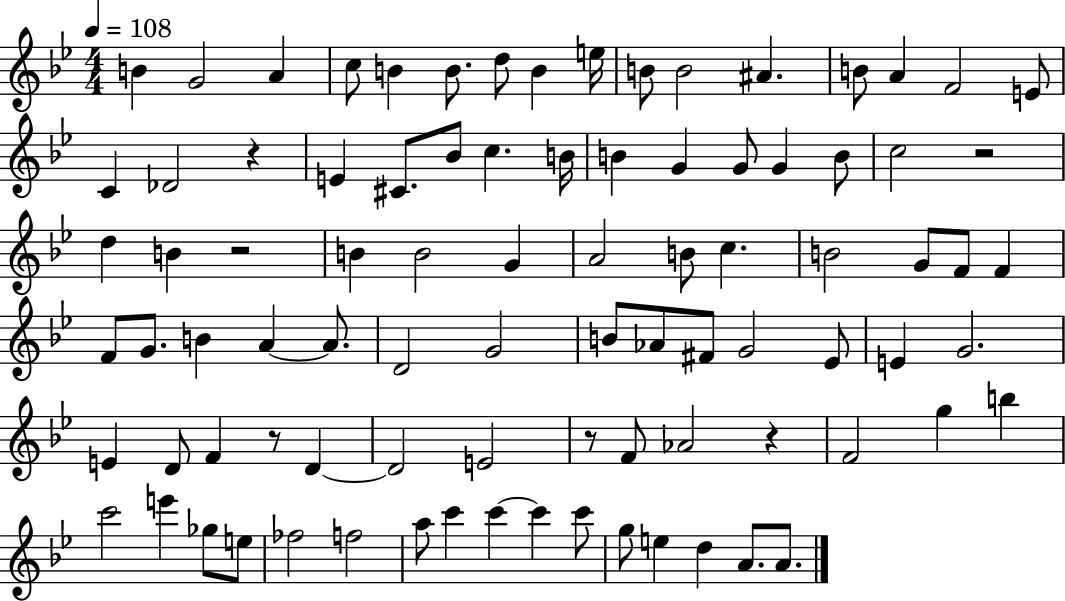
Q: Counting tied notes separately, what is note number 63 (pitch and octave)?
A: Ab4